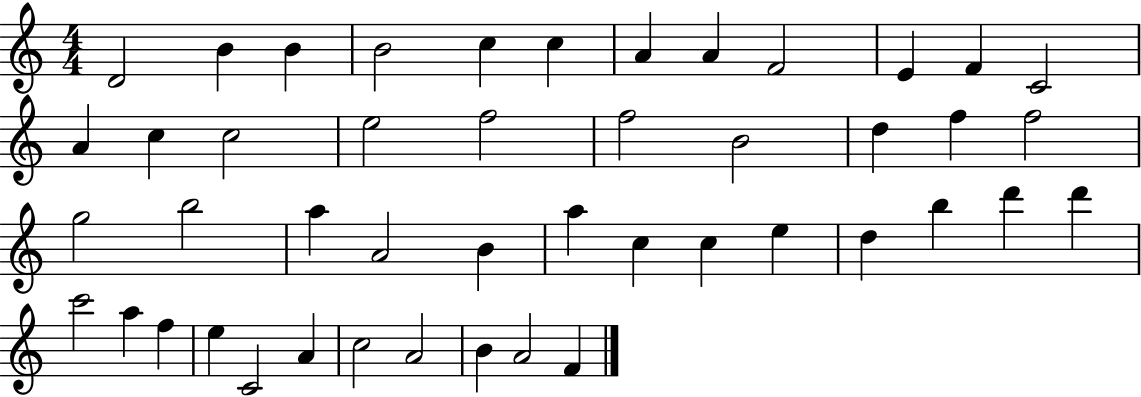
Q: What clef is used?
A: treble